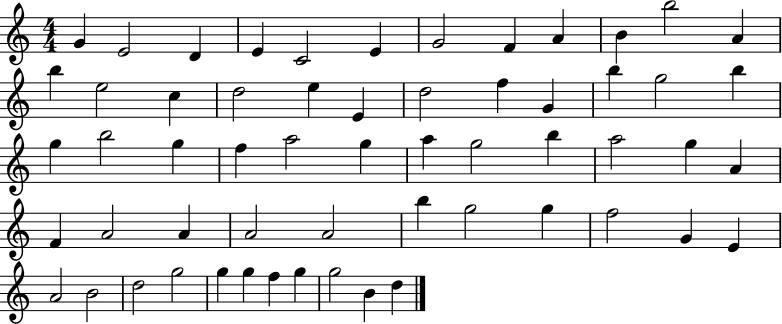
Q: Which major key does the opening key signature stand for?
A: C major